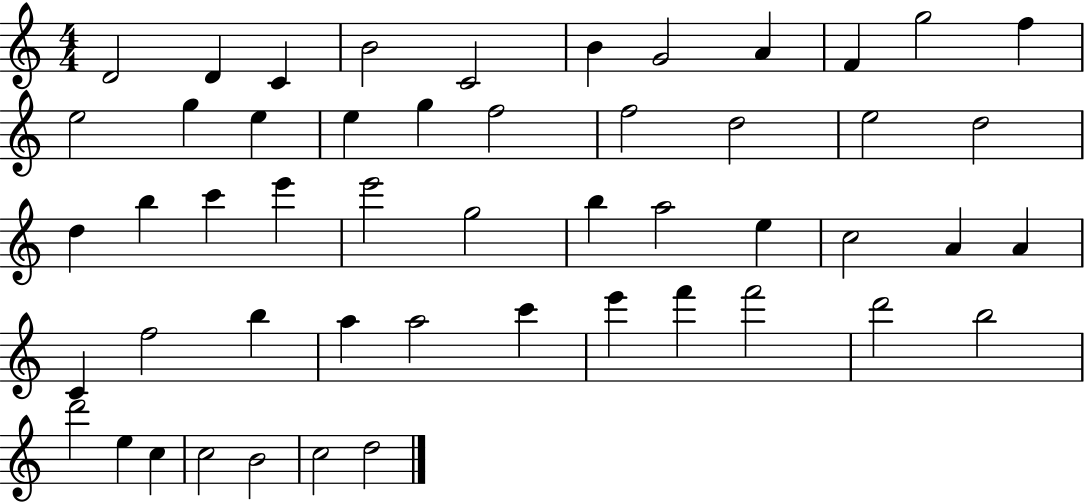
{
  \clef treble
  \numericTimeSignature
  \time 4/4
  \key c \major
  d'2 d'4 c'4 | b'2 c'2 | b'4 g'2 a'4 | f'4 g''2 f''4 | \break e''2 g''4 e''4 | e''4 g''4 f''2 | f''2 d''2 | e''2 d''2 | \break d''4 b''4 c'''4 e'''4 | e'''2 g''2 | b''4 a''2 e''4 | c''2 a'4 a'4 | \break c'4 f''2 b''4 | a''4 a''2 c'''4 | e'''4 f'''4 f'''2 | d'''2 b''2 | \break d'''2 e''4 c''4 | c''2 b'2 | c''2 d''2 | \bar "|."
}